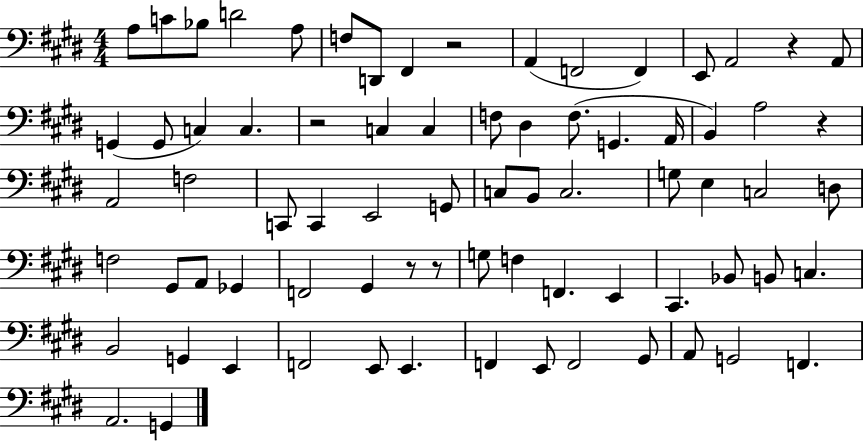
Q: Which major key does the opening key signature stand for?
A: E major